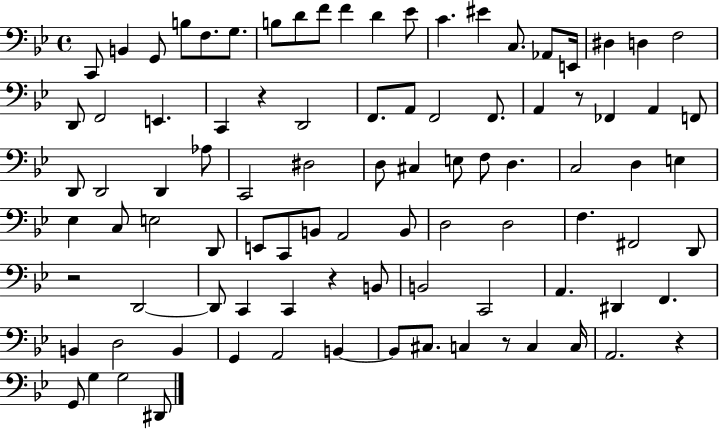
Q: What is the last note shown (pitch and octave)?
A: D#2